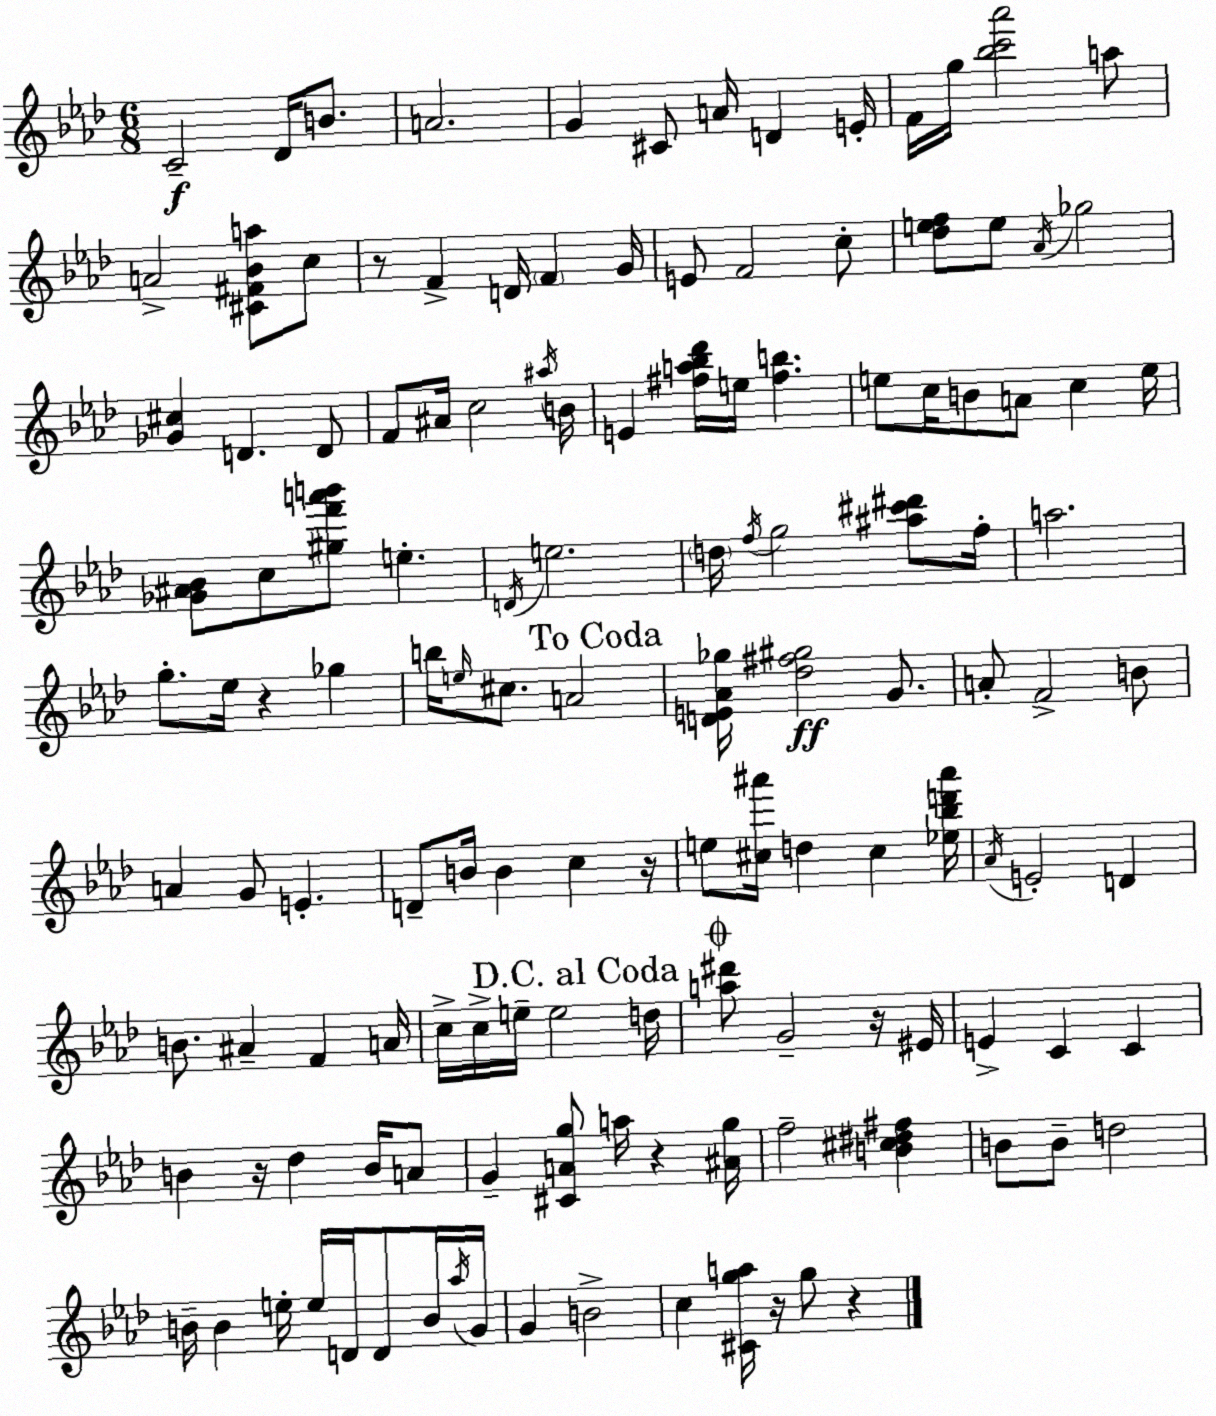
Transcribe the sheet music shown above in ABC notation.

X:1
T:
M:6/8
L:1/8
K:Ab
!f!!tenuto!C4 D/2 =B3/2 | =A6 | G2 ^C =A/2 =D2 .=E/2 | F/2 g/2 [bc'a']4 =a |
!accent!=A4 [^C^FB=a] =c | z !accent!F2 =D/2 F2 G/2 | =E F4 .c | [d=ef] =e {/A/2} _g4 |
[_G^c]2 =D3 =D | F ^A/2 c4 {/^a/2} =B/2 | =E2 [^f=abd']/2 =e/2 [^f=b]3 | =e c/2 =B =A c2 =e/2 |
[_G^AB] c [^gf'=a'=b'] .=e3 | {/=D/2} =e6 | =d/2 {/f/2} g4 [^a^c'^d'] .f/2 | =a6 |
.g3/2 e/2 z2 _g2 | =b/2 {=e/2} ^c3/2 =A4 "^To Coda"| [=D=EA_g]/2 !ff![_d^f^g]4 =G3/2 | .=A !accent!F4 =B |
=A2 G .=E3 | !tenuto!=D =B/2 =B2 c2 z/2 | =e [^c^a']/2 =d2 ^c2 [_eb=d'^a']/2 | {/A/2} .=E4 =D2 |
=B3/2 !tenuto!^A2 F2 =A/2 | !accent!c/2 !accent!c/2 !tenuto!=e/2 =e4 =d/2 "^D.C. al Coda"| !coda![=a^d'] !tenuto!G4 z/2 ^E/2 | !accent!=E2 C2 C2 |
=B2 z/2 d2 =B/2 =A | !tenuto!G2 [^C=Ag] =a/2 z2 [^Ag]/2 | !tenuto!f4 [=B^c^d^f]2 | =B !tenuto!=B =d4 |
!tenuto!=B/2 =B2 .=e/2 =e/2 =D/2 =D =B/2 {/a/2} G/2 | G2 !accent!=B4 | c2 [^Cg=a]/2 z/2 g z2 |]